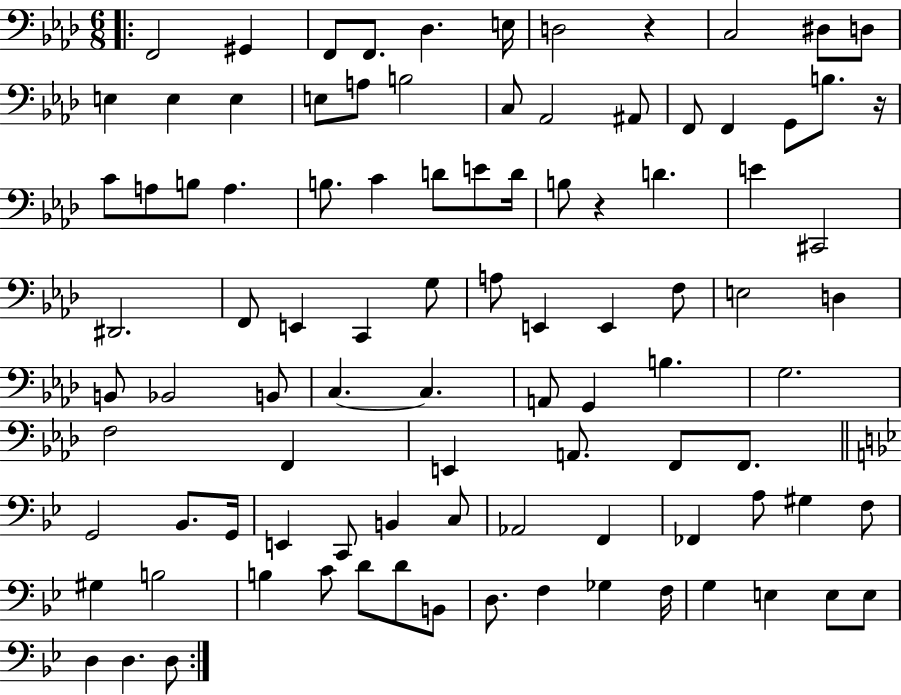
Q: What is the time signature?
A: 6/8